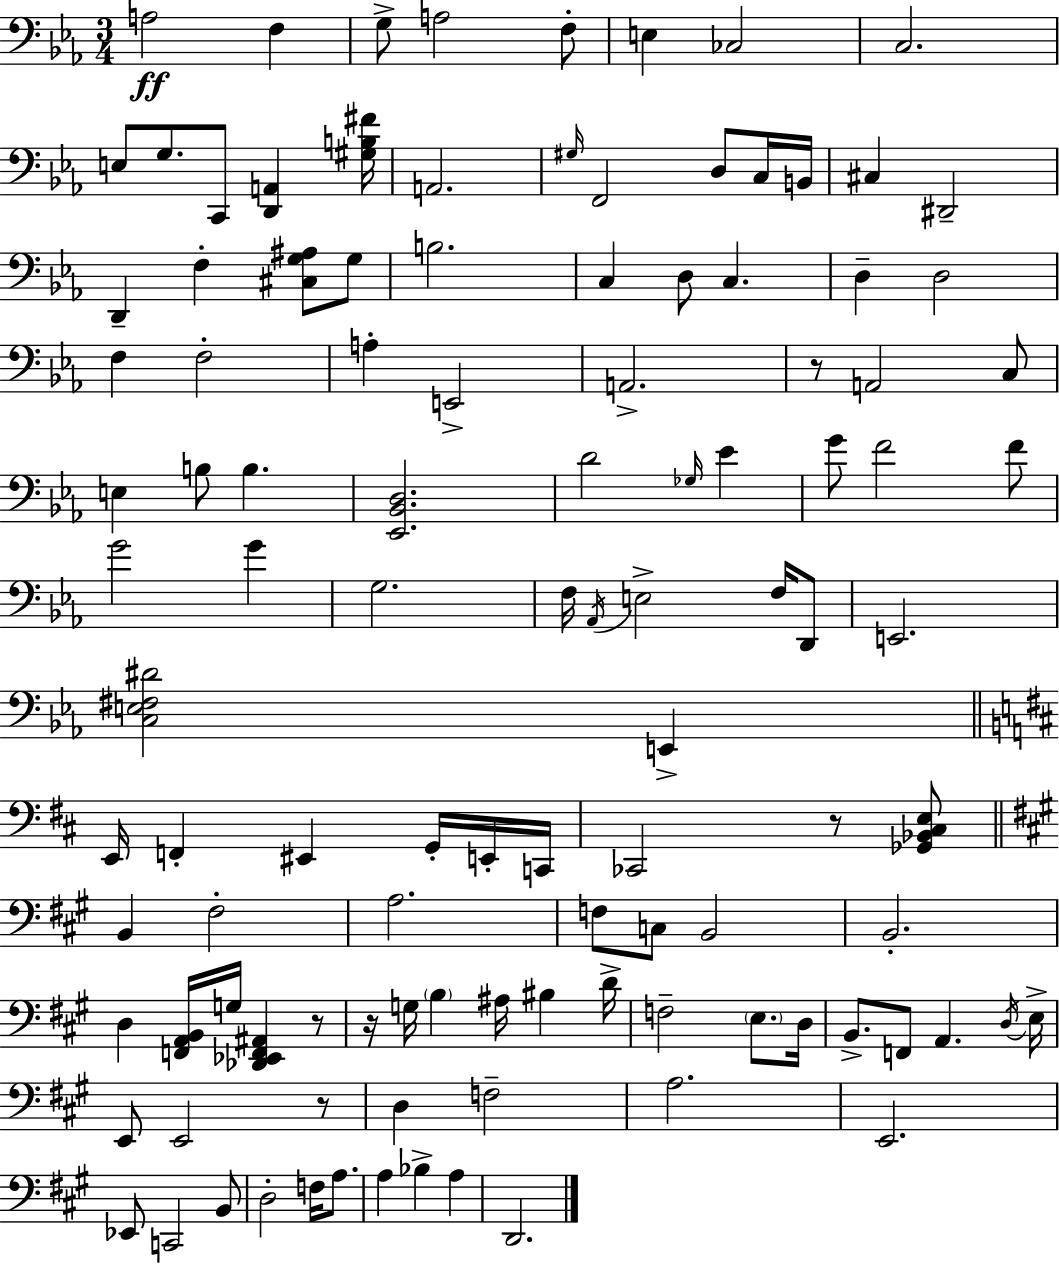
A3/h F3/q G3/e A3/h F3/e E3/q Cb3/h C3/h. E3/e G3/e. C2/e [D2,A2]/q [G#3,B3,F#4]/s A2/h. {G#3/s} F2/h D3/e C3/s B2/s C#3/q D#2/h D2/q F3/q [C#3,G3,A#3]/e G3/e B3/h. C3/q D3/e C3/q. D3/q D3/h F3/q F3/h A3/q E2/h A2/h. R/e A2/h C3/e E3/q B3/e B3/q. [Eb2,Bb2,D3]/h. D4/h {Gb3/s} Eb4/q G4/e F4/h F4/e G4/h G4/q G3/h. F3/s {Ab2/s} E3/h F3/s D2/e E2/h. [C3,E3,F#3,D#4]/h E2/q E2/s F2/q E#2/q G2/s E2/s C2/s Cb2/h R/e [Gb2,Bb2,C#3,E3]/e B2/q F#3/h A3/h. F3/e C3/e B2/h B2/h. D3/q [F2,A2,B2]/s G3/s [Db2,Eb2,F2,A#2]/q R/e R/s G3/s B3/q A#3/s B#3/q D4/s F3/h E3/e. D3/s B2/e. F2/e A2/q. {D3/s} E3/s E2/e E2/h R/e D3/q F3/h A3/h. E2/h. Eb2/e C2/h B2/e D3/h F3/s A3/e. A3/q Bb3/q A3/q D2/h.